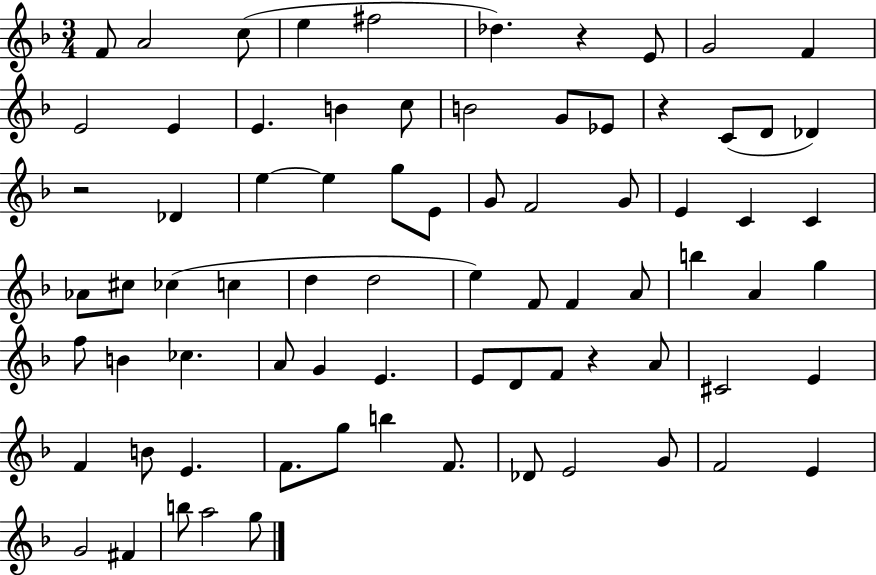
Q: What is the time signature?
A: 3/4